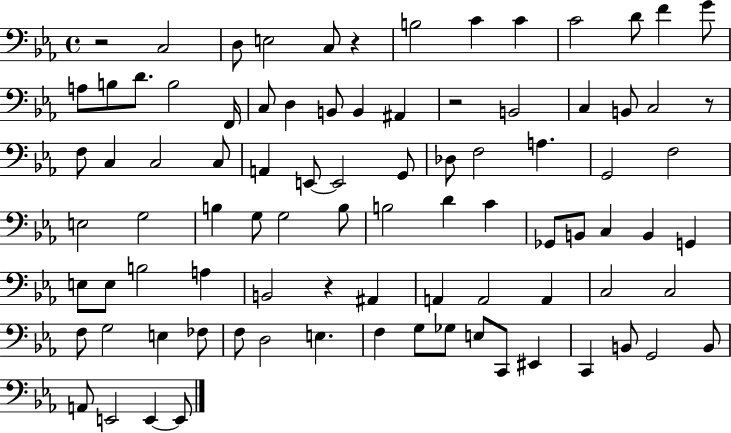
X:1
T:
M:C
L:1/8
K:Eb clef=bass
z4 C,4 | D, =E,4 C, z2 | =B,4 C2 C2 | C4 D F2 G |
=A, =B, D3/2 =B,4 F,,/2 | C, D,2 =B,, =B,,2 ^A,,2 | z4 =B,,4 | C,2 =B,, C,4 z |
F, C,2 C,4 C, | =A,,2 =E,,- =E,,4 G,, | _D, F,4 =A,3 | G,,4 F,4 |
=E,4 G,4 | =B,2 G, G,4 =B, | =B,4 D2 C2 | _G,, =B,, C,2 =B,,2 =G,,2 |
=E, =E, =B,4 =A,2 | =B,,4 z2 ^A,,2 | =A,,2 =A,,4 =A,,2 | C,4 C,4 |
F, G,4 =E,2 _F, | F, D,4 =E,3 | F,2 G, _G, =E, C,, ^E,,2 | C,,2 =B,, G,,4 =B,, |
=A,, =E,,4 =E,,2- =E,, |]